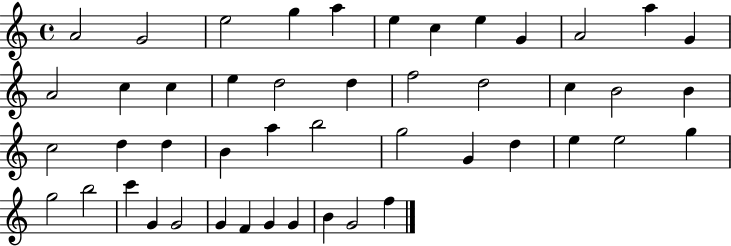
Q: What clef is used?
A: treble